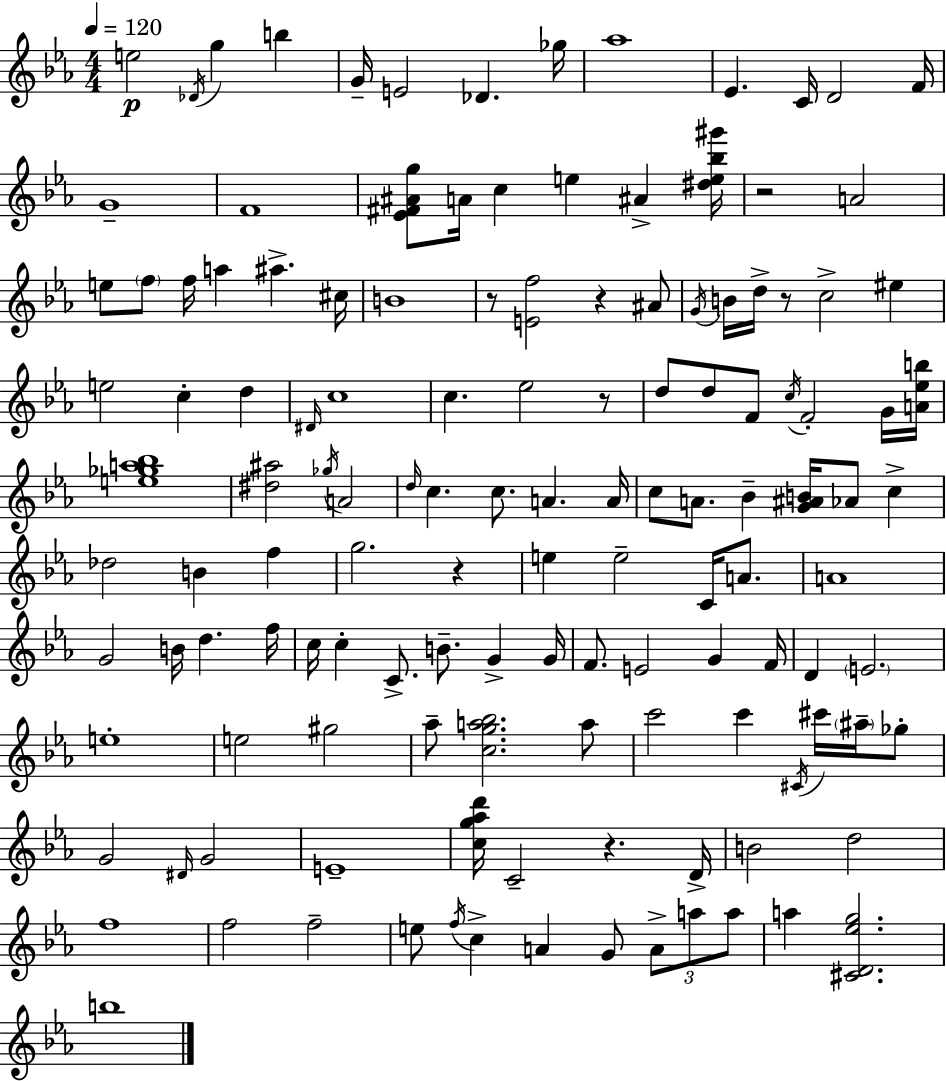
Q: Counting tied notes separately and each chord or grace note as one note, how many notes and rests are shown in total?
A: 132